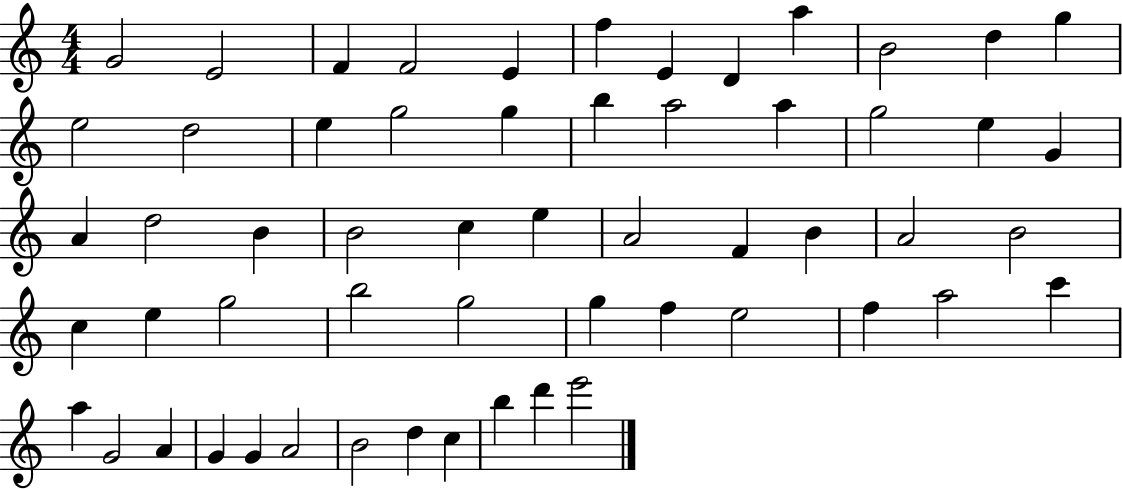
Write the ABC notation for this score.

X:1
T:
M:4/4
L:1/8
K:C
G4 E4 | F2 F4 E2 | f2 E2 D2 a2 | B4 d2 g2 |
e4 d4 | e2 g4 g2 | b2 a4 a2 | g4 e2 G2 |
A2 d4 B2 | B4 c2 e2 | A4 F2 B2 | A4 B4 |
c2 e2 g4 | b4 g4 | g2 f2 e4 | f2 a4 c'2 |
a2 G4 A2 | G2 G2 A4 | B4 d2 c2 | b2 d'2 e'4 |]